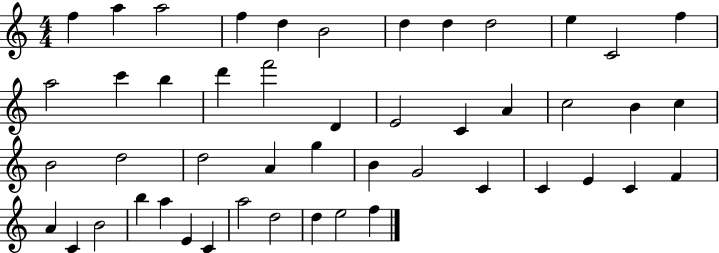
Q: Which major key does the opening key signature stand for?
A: C major